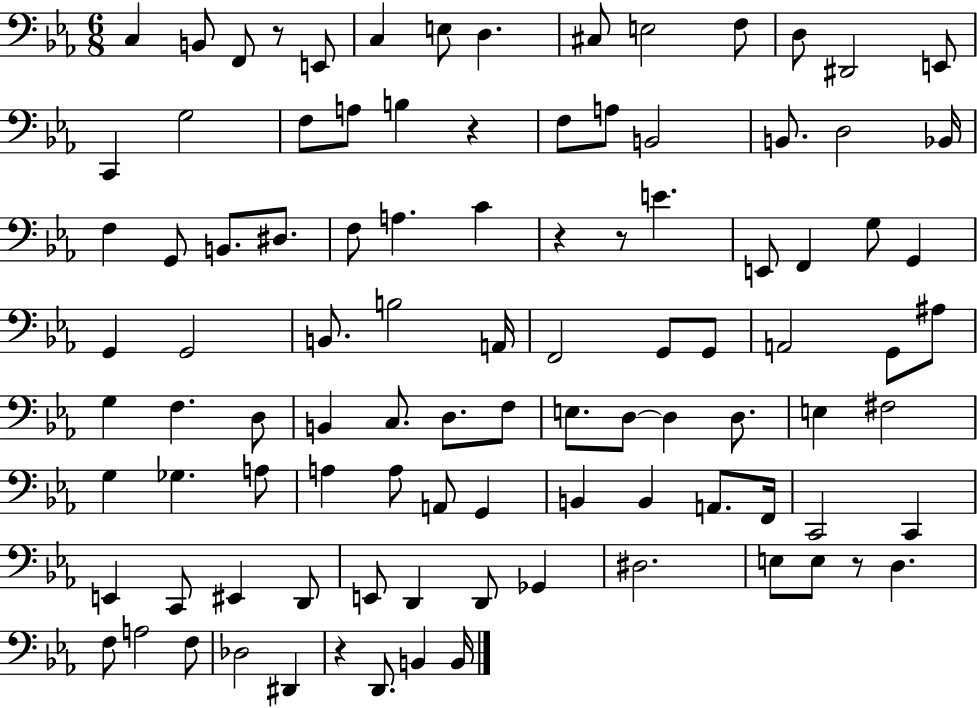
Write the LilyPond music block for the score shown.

{
  \clef bass
  \numericTimeSignature
  \time 6/8
  \key ees \major
  c4 b,8 f,8 r8 e,8 | c4 e8 d4. | cis8 e2 f8 | d8 dis,2 e,8 | \break c,4 g2 | f8 a8 b4 r4 | f8 a8 b,2 | b,8. d2 bes,16 | \break f4 g,8 b,8. dis8. | f8 a4. c'4 | r4 r8 e'4. | e,8 f,4 g8 g,4 | \break g,4 g,2 | b,8. b2 a,16 | f,2 g,8 g,8 | a,2 g,8 ais8 | \break g4 f4. d8 | b,4 c8. d8. f8 | e8. d8~ d4 d8. | e4 fis2 | \break g4 ges4. a8 | a4 a8 a,8 g,4 | b,4 b,4 a,8. f,16 | c,2 c,4 | \break e,4 c,8 eis,4 d,8 | e,8 d,4 d,8 ges,4 | dis2. | e8 e8 r8 d4. | \break f8 a2 f8 | des2 dis,4 | r4 d,8. b,4 b,16 | \bar "|."
}